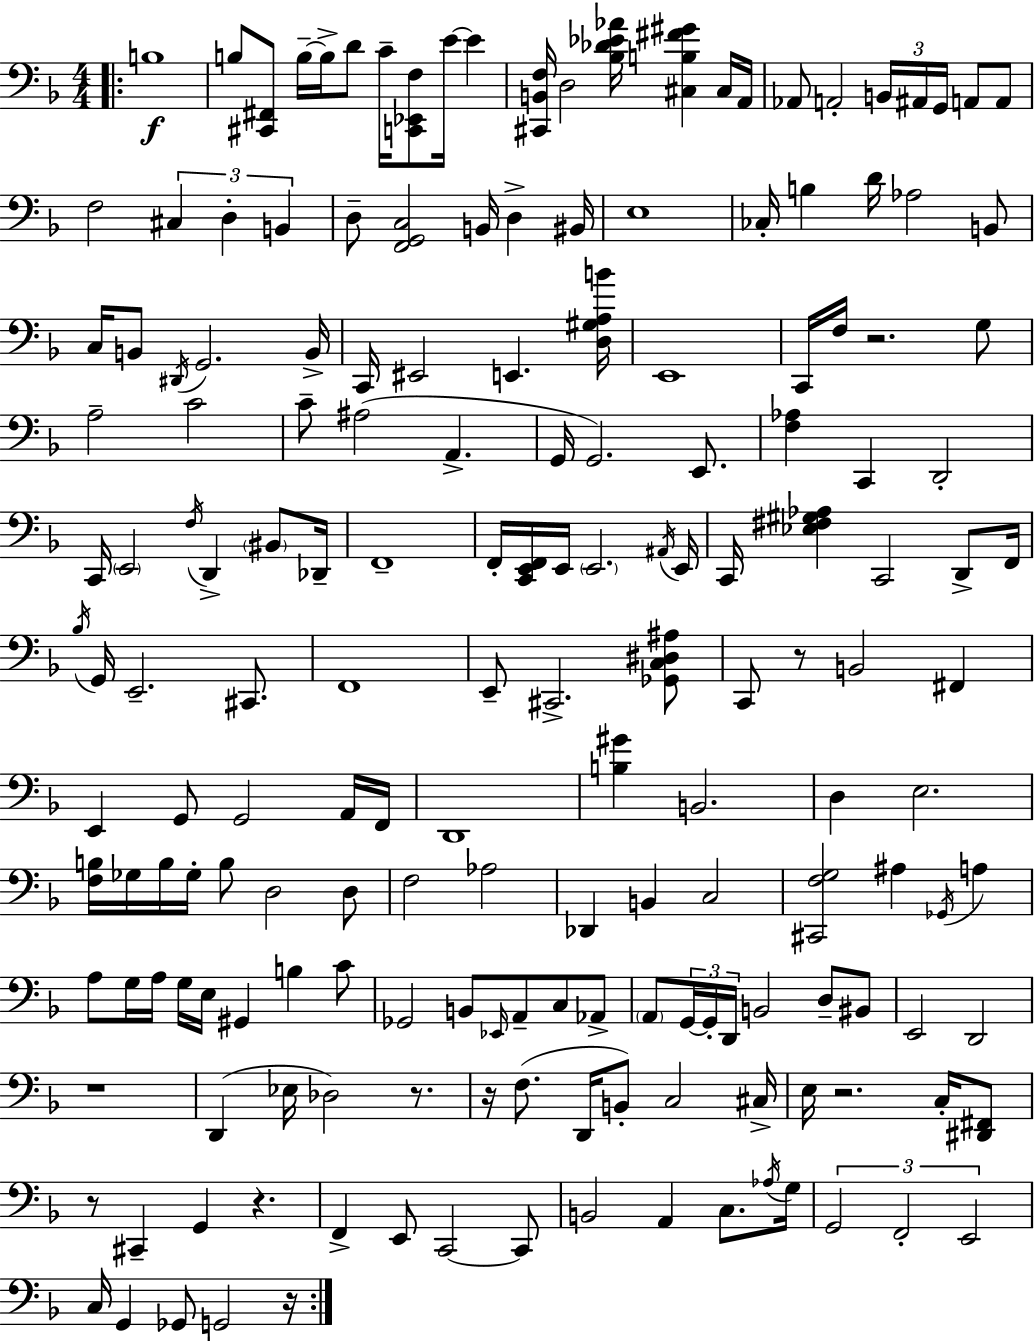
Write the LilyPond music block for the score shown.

{
  \clef bass
  \numericTimeSignature
  \time 4/4
  \key f \major
  \repeat volta 2 { \bar ".|:" b1\f | b8 <cis, fis,>8 b16--~ b16-> d'8 c'16-- <c, ees, f>8 e'16~ e'4 | <cis, b, f>16 d2 <bes des' ees' aes'>16 <cis b fis' gis'>4 cis16 a,16 | aes,8 a,2-. \tuplet 3/2 { b,16 ais,16 g,16 } a,8 a,8 | \break f2 \tuplet 3/2 { cis4 d4-. b,4 } | d8-- <f, g, c>2 b,16 d4-> bis,16 | e1 | ces16-. b4 d'16 aes2 b,8 | \break c16 b,8 \acciaccatura { dis,16 } g,2. b,16-> | c,16 eis,2 e,4. <d gis a b'>16 | e,1 | c,16 f16 r2. g8 | \break a2-- c'2 | c'8-- ais2( a,4.-> | g,16 g,2.) e,8. | <f aes>4 c,4 d,2-. | \break c,16 \parenthesize e,2 \acciaccatura { f16 } d,4-> \parenthesize bis,8 des,16-- | f,1-- | f,16-. <c, e, f,>16 e,16 \parenthesize e,2. \acciaccatura { ais,16 } e,16 | c,16 <ees fis gis aes>4 c,2 d,8-> f,16 | \break \acciaccatura { bes16 } g,16 e,2.-- cis,8. | f,1 | e,8-- cis,2.-> <ges, c dis ais>8 | c,8 r8 b,2 fis,4 | \break e,4 g,8 g,2 a,16 f,16 | d,1 | <b gis'>4 b,2. | d4 e2. | \break <f b>16 ges16 b16 ges16-. b8 d2 d8 | f2 aes2 | des,4 b,4 c2 | <cis, f g>2 ais4 \acciaccatura { ges,16 } a4 | \break a8 g16 a16 g16 e16 gis,4 b4 c'8 | ges,2 b,8 \grace { ees,16 } a,8-- c8 aes,8-> | \parenthesize a,8 \tuplet 3/2 { g,16~ g,16-. d,16 } b,2 d8-- bis,8 | e,2 d,2 | \break r1 | d,4( ees16 des2) r8. | r16 f8.( d,16 b,8-.) c2 cis16-> | e16 r2. c16-. <dis, fis,>8 | \break r8 cis,4-- g,4 r4. | f,4-> e,8 c,2~ c,8 | b,2 a,4 c8. \acciaccatura { aes16 } g16 | \tuplet 3/2 { g,2 f,2-. e,2 } | \break c16 g,4 ges,8 g,2 r16 | }
}